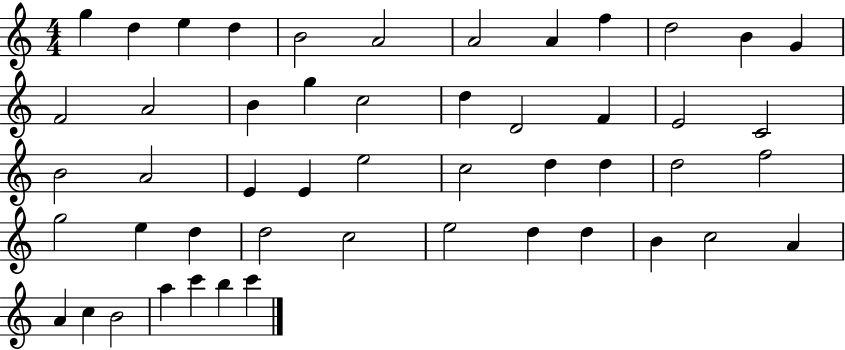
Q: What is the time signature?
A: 4/4